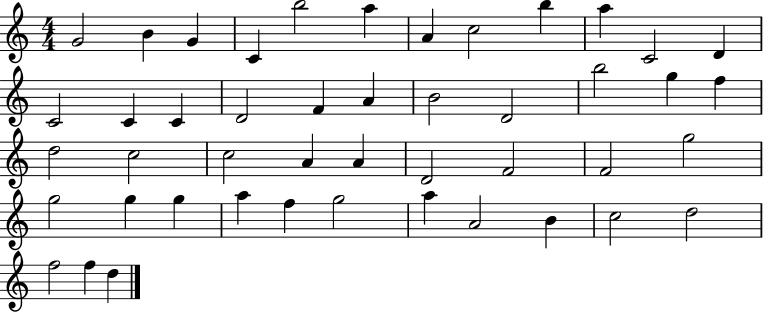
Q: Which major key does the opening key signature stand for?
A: C major